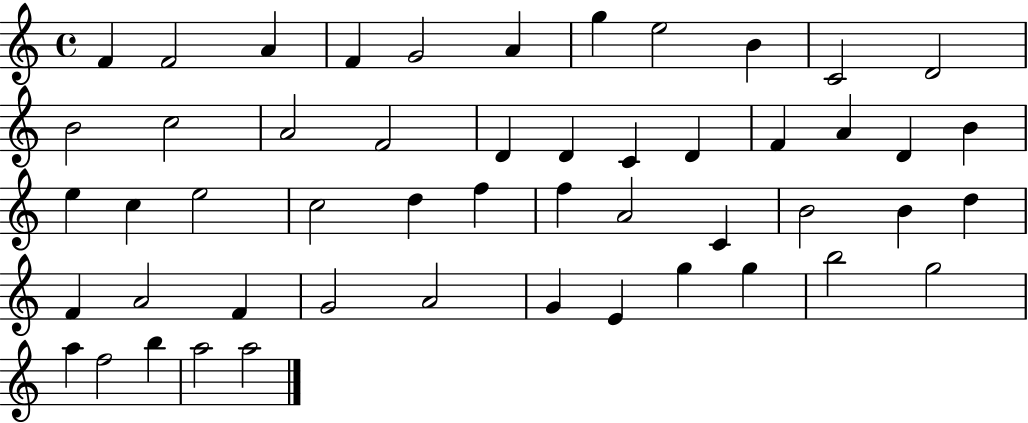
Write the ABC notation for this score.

X:1
T:
M:C
L:1/8
K:C
F2 F4 A2 | F2 G4 A2 | g2 e4 B2 | C4 D4 |
B4 c4 | A4 F4 | D2 D2 C2 D2 | F2 A2 D2 B2 |
e2 c2 e4 | c4 d2 f2 | f2 A4 C2 | B4 B2 d2 |
F2 A4 F2 | G4 A4 | G2 E2 g2 g2 | b4 g4 |
a2 f4 b2 | a4 a4 |]